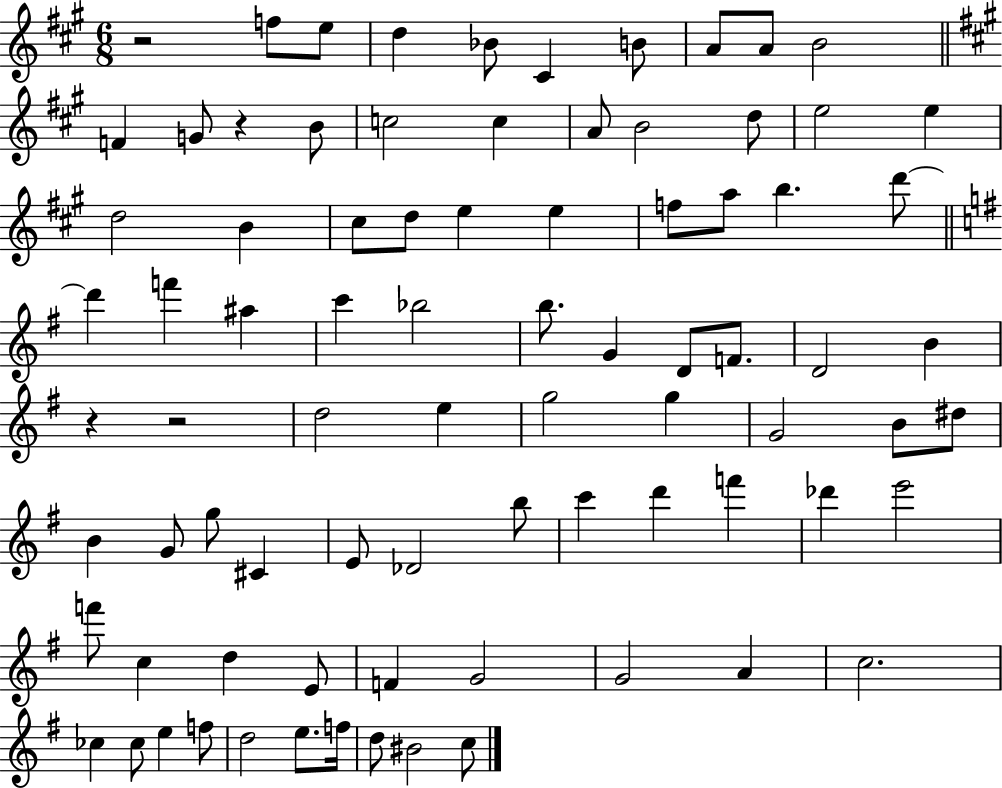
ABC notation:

X:1
T:
M:6/8
L:1/8
K:A
z4 =f e | d2 _B C2 =B | A A B4 ||
K:A
=F2 =G z2 B | =c4 =c2 | A B4 d | e4 e2 |
d4 B2 | c d e2 e2 | =f a b3 d'- ||
K:Em
d'2 =f'2 ^a2 | c'2 _b4 | b3/2 G2 D =F3/2 | D4 B2 |
z2 z4 | d4 e2 | g4 g2 | G4 B ^d |
B2 G g ^C2 | E _D4 b | c'2 d'2 =f'2 | _d'2 e'4 |
=f' c2 d2 E | =F2 G4 | G4 A2 | c6 |
_c2 _c e2 =f | d4 e3/2 =f/2 | d ^B4 c |]